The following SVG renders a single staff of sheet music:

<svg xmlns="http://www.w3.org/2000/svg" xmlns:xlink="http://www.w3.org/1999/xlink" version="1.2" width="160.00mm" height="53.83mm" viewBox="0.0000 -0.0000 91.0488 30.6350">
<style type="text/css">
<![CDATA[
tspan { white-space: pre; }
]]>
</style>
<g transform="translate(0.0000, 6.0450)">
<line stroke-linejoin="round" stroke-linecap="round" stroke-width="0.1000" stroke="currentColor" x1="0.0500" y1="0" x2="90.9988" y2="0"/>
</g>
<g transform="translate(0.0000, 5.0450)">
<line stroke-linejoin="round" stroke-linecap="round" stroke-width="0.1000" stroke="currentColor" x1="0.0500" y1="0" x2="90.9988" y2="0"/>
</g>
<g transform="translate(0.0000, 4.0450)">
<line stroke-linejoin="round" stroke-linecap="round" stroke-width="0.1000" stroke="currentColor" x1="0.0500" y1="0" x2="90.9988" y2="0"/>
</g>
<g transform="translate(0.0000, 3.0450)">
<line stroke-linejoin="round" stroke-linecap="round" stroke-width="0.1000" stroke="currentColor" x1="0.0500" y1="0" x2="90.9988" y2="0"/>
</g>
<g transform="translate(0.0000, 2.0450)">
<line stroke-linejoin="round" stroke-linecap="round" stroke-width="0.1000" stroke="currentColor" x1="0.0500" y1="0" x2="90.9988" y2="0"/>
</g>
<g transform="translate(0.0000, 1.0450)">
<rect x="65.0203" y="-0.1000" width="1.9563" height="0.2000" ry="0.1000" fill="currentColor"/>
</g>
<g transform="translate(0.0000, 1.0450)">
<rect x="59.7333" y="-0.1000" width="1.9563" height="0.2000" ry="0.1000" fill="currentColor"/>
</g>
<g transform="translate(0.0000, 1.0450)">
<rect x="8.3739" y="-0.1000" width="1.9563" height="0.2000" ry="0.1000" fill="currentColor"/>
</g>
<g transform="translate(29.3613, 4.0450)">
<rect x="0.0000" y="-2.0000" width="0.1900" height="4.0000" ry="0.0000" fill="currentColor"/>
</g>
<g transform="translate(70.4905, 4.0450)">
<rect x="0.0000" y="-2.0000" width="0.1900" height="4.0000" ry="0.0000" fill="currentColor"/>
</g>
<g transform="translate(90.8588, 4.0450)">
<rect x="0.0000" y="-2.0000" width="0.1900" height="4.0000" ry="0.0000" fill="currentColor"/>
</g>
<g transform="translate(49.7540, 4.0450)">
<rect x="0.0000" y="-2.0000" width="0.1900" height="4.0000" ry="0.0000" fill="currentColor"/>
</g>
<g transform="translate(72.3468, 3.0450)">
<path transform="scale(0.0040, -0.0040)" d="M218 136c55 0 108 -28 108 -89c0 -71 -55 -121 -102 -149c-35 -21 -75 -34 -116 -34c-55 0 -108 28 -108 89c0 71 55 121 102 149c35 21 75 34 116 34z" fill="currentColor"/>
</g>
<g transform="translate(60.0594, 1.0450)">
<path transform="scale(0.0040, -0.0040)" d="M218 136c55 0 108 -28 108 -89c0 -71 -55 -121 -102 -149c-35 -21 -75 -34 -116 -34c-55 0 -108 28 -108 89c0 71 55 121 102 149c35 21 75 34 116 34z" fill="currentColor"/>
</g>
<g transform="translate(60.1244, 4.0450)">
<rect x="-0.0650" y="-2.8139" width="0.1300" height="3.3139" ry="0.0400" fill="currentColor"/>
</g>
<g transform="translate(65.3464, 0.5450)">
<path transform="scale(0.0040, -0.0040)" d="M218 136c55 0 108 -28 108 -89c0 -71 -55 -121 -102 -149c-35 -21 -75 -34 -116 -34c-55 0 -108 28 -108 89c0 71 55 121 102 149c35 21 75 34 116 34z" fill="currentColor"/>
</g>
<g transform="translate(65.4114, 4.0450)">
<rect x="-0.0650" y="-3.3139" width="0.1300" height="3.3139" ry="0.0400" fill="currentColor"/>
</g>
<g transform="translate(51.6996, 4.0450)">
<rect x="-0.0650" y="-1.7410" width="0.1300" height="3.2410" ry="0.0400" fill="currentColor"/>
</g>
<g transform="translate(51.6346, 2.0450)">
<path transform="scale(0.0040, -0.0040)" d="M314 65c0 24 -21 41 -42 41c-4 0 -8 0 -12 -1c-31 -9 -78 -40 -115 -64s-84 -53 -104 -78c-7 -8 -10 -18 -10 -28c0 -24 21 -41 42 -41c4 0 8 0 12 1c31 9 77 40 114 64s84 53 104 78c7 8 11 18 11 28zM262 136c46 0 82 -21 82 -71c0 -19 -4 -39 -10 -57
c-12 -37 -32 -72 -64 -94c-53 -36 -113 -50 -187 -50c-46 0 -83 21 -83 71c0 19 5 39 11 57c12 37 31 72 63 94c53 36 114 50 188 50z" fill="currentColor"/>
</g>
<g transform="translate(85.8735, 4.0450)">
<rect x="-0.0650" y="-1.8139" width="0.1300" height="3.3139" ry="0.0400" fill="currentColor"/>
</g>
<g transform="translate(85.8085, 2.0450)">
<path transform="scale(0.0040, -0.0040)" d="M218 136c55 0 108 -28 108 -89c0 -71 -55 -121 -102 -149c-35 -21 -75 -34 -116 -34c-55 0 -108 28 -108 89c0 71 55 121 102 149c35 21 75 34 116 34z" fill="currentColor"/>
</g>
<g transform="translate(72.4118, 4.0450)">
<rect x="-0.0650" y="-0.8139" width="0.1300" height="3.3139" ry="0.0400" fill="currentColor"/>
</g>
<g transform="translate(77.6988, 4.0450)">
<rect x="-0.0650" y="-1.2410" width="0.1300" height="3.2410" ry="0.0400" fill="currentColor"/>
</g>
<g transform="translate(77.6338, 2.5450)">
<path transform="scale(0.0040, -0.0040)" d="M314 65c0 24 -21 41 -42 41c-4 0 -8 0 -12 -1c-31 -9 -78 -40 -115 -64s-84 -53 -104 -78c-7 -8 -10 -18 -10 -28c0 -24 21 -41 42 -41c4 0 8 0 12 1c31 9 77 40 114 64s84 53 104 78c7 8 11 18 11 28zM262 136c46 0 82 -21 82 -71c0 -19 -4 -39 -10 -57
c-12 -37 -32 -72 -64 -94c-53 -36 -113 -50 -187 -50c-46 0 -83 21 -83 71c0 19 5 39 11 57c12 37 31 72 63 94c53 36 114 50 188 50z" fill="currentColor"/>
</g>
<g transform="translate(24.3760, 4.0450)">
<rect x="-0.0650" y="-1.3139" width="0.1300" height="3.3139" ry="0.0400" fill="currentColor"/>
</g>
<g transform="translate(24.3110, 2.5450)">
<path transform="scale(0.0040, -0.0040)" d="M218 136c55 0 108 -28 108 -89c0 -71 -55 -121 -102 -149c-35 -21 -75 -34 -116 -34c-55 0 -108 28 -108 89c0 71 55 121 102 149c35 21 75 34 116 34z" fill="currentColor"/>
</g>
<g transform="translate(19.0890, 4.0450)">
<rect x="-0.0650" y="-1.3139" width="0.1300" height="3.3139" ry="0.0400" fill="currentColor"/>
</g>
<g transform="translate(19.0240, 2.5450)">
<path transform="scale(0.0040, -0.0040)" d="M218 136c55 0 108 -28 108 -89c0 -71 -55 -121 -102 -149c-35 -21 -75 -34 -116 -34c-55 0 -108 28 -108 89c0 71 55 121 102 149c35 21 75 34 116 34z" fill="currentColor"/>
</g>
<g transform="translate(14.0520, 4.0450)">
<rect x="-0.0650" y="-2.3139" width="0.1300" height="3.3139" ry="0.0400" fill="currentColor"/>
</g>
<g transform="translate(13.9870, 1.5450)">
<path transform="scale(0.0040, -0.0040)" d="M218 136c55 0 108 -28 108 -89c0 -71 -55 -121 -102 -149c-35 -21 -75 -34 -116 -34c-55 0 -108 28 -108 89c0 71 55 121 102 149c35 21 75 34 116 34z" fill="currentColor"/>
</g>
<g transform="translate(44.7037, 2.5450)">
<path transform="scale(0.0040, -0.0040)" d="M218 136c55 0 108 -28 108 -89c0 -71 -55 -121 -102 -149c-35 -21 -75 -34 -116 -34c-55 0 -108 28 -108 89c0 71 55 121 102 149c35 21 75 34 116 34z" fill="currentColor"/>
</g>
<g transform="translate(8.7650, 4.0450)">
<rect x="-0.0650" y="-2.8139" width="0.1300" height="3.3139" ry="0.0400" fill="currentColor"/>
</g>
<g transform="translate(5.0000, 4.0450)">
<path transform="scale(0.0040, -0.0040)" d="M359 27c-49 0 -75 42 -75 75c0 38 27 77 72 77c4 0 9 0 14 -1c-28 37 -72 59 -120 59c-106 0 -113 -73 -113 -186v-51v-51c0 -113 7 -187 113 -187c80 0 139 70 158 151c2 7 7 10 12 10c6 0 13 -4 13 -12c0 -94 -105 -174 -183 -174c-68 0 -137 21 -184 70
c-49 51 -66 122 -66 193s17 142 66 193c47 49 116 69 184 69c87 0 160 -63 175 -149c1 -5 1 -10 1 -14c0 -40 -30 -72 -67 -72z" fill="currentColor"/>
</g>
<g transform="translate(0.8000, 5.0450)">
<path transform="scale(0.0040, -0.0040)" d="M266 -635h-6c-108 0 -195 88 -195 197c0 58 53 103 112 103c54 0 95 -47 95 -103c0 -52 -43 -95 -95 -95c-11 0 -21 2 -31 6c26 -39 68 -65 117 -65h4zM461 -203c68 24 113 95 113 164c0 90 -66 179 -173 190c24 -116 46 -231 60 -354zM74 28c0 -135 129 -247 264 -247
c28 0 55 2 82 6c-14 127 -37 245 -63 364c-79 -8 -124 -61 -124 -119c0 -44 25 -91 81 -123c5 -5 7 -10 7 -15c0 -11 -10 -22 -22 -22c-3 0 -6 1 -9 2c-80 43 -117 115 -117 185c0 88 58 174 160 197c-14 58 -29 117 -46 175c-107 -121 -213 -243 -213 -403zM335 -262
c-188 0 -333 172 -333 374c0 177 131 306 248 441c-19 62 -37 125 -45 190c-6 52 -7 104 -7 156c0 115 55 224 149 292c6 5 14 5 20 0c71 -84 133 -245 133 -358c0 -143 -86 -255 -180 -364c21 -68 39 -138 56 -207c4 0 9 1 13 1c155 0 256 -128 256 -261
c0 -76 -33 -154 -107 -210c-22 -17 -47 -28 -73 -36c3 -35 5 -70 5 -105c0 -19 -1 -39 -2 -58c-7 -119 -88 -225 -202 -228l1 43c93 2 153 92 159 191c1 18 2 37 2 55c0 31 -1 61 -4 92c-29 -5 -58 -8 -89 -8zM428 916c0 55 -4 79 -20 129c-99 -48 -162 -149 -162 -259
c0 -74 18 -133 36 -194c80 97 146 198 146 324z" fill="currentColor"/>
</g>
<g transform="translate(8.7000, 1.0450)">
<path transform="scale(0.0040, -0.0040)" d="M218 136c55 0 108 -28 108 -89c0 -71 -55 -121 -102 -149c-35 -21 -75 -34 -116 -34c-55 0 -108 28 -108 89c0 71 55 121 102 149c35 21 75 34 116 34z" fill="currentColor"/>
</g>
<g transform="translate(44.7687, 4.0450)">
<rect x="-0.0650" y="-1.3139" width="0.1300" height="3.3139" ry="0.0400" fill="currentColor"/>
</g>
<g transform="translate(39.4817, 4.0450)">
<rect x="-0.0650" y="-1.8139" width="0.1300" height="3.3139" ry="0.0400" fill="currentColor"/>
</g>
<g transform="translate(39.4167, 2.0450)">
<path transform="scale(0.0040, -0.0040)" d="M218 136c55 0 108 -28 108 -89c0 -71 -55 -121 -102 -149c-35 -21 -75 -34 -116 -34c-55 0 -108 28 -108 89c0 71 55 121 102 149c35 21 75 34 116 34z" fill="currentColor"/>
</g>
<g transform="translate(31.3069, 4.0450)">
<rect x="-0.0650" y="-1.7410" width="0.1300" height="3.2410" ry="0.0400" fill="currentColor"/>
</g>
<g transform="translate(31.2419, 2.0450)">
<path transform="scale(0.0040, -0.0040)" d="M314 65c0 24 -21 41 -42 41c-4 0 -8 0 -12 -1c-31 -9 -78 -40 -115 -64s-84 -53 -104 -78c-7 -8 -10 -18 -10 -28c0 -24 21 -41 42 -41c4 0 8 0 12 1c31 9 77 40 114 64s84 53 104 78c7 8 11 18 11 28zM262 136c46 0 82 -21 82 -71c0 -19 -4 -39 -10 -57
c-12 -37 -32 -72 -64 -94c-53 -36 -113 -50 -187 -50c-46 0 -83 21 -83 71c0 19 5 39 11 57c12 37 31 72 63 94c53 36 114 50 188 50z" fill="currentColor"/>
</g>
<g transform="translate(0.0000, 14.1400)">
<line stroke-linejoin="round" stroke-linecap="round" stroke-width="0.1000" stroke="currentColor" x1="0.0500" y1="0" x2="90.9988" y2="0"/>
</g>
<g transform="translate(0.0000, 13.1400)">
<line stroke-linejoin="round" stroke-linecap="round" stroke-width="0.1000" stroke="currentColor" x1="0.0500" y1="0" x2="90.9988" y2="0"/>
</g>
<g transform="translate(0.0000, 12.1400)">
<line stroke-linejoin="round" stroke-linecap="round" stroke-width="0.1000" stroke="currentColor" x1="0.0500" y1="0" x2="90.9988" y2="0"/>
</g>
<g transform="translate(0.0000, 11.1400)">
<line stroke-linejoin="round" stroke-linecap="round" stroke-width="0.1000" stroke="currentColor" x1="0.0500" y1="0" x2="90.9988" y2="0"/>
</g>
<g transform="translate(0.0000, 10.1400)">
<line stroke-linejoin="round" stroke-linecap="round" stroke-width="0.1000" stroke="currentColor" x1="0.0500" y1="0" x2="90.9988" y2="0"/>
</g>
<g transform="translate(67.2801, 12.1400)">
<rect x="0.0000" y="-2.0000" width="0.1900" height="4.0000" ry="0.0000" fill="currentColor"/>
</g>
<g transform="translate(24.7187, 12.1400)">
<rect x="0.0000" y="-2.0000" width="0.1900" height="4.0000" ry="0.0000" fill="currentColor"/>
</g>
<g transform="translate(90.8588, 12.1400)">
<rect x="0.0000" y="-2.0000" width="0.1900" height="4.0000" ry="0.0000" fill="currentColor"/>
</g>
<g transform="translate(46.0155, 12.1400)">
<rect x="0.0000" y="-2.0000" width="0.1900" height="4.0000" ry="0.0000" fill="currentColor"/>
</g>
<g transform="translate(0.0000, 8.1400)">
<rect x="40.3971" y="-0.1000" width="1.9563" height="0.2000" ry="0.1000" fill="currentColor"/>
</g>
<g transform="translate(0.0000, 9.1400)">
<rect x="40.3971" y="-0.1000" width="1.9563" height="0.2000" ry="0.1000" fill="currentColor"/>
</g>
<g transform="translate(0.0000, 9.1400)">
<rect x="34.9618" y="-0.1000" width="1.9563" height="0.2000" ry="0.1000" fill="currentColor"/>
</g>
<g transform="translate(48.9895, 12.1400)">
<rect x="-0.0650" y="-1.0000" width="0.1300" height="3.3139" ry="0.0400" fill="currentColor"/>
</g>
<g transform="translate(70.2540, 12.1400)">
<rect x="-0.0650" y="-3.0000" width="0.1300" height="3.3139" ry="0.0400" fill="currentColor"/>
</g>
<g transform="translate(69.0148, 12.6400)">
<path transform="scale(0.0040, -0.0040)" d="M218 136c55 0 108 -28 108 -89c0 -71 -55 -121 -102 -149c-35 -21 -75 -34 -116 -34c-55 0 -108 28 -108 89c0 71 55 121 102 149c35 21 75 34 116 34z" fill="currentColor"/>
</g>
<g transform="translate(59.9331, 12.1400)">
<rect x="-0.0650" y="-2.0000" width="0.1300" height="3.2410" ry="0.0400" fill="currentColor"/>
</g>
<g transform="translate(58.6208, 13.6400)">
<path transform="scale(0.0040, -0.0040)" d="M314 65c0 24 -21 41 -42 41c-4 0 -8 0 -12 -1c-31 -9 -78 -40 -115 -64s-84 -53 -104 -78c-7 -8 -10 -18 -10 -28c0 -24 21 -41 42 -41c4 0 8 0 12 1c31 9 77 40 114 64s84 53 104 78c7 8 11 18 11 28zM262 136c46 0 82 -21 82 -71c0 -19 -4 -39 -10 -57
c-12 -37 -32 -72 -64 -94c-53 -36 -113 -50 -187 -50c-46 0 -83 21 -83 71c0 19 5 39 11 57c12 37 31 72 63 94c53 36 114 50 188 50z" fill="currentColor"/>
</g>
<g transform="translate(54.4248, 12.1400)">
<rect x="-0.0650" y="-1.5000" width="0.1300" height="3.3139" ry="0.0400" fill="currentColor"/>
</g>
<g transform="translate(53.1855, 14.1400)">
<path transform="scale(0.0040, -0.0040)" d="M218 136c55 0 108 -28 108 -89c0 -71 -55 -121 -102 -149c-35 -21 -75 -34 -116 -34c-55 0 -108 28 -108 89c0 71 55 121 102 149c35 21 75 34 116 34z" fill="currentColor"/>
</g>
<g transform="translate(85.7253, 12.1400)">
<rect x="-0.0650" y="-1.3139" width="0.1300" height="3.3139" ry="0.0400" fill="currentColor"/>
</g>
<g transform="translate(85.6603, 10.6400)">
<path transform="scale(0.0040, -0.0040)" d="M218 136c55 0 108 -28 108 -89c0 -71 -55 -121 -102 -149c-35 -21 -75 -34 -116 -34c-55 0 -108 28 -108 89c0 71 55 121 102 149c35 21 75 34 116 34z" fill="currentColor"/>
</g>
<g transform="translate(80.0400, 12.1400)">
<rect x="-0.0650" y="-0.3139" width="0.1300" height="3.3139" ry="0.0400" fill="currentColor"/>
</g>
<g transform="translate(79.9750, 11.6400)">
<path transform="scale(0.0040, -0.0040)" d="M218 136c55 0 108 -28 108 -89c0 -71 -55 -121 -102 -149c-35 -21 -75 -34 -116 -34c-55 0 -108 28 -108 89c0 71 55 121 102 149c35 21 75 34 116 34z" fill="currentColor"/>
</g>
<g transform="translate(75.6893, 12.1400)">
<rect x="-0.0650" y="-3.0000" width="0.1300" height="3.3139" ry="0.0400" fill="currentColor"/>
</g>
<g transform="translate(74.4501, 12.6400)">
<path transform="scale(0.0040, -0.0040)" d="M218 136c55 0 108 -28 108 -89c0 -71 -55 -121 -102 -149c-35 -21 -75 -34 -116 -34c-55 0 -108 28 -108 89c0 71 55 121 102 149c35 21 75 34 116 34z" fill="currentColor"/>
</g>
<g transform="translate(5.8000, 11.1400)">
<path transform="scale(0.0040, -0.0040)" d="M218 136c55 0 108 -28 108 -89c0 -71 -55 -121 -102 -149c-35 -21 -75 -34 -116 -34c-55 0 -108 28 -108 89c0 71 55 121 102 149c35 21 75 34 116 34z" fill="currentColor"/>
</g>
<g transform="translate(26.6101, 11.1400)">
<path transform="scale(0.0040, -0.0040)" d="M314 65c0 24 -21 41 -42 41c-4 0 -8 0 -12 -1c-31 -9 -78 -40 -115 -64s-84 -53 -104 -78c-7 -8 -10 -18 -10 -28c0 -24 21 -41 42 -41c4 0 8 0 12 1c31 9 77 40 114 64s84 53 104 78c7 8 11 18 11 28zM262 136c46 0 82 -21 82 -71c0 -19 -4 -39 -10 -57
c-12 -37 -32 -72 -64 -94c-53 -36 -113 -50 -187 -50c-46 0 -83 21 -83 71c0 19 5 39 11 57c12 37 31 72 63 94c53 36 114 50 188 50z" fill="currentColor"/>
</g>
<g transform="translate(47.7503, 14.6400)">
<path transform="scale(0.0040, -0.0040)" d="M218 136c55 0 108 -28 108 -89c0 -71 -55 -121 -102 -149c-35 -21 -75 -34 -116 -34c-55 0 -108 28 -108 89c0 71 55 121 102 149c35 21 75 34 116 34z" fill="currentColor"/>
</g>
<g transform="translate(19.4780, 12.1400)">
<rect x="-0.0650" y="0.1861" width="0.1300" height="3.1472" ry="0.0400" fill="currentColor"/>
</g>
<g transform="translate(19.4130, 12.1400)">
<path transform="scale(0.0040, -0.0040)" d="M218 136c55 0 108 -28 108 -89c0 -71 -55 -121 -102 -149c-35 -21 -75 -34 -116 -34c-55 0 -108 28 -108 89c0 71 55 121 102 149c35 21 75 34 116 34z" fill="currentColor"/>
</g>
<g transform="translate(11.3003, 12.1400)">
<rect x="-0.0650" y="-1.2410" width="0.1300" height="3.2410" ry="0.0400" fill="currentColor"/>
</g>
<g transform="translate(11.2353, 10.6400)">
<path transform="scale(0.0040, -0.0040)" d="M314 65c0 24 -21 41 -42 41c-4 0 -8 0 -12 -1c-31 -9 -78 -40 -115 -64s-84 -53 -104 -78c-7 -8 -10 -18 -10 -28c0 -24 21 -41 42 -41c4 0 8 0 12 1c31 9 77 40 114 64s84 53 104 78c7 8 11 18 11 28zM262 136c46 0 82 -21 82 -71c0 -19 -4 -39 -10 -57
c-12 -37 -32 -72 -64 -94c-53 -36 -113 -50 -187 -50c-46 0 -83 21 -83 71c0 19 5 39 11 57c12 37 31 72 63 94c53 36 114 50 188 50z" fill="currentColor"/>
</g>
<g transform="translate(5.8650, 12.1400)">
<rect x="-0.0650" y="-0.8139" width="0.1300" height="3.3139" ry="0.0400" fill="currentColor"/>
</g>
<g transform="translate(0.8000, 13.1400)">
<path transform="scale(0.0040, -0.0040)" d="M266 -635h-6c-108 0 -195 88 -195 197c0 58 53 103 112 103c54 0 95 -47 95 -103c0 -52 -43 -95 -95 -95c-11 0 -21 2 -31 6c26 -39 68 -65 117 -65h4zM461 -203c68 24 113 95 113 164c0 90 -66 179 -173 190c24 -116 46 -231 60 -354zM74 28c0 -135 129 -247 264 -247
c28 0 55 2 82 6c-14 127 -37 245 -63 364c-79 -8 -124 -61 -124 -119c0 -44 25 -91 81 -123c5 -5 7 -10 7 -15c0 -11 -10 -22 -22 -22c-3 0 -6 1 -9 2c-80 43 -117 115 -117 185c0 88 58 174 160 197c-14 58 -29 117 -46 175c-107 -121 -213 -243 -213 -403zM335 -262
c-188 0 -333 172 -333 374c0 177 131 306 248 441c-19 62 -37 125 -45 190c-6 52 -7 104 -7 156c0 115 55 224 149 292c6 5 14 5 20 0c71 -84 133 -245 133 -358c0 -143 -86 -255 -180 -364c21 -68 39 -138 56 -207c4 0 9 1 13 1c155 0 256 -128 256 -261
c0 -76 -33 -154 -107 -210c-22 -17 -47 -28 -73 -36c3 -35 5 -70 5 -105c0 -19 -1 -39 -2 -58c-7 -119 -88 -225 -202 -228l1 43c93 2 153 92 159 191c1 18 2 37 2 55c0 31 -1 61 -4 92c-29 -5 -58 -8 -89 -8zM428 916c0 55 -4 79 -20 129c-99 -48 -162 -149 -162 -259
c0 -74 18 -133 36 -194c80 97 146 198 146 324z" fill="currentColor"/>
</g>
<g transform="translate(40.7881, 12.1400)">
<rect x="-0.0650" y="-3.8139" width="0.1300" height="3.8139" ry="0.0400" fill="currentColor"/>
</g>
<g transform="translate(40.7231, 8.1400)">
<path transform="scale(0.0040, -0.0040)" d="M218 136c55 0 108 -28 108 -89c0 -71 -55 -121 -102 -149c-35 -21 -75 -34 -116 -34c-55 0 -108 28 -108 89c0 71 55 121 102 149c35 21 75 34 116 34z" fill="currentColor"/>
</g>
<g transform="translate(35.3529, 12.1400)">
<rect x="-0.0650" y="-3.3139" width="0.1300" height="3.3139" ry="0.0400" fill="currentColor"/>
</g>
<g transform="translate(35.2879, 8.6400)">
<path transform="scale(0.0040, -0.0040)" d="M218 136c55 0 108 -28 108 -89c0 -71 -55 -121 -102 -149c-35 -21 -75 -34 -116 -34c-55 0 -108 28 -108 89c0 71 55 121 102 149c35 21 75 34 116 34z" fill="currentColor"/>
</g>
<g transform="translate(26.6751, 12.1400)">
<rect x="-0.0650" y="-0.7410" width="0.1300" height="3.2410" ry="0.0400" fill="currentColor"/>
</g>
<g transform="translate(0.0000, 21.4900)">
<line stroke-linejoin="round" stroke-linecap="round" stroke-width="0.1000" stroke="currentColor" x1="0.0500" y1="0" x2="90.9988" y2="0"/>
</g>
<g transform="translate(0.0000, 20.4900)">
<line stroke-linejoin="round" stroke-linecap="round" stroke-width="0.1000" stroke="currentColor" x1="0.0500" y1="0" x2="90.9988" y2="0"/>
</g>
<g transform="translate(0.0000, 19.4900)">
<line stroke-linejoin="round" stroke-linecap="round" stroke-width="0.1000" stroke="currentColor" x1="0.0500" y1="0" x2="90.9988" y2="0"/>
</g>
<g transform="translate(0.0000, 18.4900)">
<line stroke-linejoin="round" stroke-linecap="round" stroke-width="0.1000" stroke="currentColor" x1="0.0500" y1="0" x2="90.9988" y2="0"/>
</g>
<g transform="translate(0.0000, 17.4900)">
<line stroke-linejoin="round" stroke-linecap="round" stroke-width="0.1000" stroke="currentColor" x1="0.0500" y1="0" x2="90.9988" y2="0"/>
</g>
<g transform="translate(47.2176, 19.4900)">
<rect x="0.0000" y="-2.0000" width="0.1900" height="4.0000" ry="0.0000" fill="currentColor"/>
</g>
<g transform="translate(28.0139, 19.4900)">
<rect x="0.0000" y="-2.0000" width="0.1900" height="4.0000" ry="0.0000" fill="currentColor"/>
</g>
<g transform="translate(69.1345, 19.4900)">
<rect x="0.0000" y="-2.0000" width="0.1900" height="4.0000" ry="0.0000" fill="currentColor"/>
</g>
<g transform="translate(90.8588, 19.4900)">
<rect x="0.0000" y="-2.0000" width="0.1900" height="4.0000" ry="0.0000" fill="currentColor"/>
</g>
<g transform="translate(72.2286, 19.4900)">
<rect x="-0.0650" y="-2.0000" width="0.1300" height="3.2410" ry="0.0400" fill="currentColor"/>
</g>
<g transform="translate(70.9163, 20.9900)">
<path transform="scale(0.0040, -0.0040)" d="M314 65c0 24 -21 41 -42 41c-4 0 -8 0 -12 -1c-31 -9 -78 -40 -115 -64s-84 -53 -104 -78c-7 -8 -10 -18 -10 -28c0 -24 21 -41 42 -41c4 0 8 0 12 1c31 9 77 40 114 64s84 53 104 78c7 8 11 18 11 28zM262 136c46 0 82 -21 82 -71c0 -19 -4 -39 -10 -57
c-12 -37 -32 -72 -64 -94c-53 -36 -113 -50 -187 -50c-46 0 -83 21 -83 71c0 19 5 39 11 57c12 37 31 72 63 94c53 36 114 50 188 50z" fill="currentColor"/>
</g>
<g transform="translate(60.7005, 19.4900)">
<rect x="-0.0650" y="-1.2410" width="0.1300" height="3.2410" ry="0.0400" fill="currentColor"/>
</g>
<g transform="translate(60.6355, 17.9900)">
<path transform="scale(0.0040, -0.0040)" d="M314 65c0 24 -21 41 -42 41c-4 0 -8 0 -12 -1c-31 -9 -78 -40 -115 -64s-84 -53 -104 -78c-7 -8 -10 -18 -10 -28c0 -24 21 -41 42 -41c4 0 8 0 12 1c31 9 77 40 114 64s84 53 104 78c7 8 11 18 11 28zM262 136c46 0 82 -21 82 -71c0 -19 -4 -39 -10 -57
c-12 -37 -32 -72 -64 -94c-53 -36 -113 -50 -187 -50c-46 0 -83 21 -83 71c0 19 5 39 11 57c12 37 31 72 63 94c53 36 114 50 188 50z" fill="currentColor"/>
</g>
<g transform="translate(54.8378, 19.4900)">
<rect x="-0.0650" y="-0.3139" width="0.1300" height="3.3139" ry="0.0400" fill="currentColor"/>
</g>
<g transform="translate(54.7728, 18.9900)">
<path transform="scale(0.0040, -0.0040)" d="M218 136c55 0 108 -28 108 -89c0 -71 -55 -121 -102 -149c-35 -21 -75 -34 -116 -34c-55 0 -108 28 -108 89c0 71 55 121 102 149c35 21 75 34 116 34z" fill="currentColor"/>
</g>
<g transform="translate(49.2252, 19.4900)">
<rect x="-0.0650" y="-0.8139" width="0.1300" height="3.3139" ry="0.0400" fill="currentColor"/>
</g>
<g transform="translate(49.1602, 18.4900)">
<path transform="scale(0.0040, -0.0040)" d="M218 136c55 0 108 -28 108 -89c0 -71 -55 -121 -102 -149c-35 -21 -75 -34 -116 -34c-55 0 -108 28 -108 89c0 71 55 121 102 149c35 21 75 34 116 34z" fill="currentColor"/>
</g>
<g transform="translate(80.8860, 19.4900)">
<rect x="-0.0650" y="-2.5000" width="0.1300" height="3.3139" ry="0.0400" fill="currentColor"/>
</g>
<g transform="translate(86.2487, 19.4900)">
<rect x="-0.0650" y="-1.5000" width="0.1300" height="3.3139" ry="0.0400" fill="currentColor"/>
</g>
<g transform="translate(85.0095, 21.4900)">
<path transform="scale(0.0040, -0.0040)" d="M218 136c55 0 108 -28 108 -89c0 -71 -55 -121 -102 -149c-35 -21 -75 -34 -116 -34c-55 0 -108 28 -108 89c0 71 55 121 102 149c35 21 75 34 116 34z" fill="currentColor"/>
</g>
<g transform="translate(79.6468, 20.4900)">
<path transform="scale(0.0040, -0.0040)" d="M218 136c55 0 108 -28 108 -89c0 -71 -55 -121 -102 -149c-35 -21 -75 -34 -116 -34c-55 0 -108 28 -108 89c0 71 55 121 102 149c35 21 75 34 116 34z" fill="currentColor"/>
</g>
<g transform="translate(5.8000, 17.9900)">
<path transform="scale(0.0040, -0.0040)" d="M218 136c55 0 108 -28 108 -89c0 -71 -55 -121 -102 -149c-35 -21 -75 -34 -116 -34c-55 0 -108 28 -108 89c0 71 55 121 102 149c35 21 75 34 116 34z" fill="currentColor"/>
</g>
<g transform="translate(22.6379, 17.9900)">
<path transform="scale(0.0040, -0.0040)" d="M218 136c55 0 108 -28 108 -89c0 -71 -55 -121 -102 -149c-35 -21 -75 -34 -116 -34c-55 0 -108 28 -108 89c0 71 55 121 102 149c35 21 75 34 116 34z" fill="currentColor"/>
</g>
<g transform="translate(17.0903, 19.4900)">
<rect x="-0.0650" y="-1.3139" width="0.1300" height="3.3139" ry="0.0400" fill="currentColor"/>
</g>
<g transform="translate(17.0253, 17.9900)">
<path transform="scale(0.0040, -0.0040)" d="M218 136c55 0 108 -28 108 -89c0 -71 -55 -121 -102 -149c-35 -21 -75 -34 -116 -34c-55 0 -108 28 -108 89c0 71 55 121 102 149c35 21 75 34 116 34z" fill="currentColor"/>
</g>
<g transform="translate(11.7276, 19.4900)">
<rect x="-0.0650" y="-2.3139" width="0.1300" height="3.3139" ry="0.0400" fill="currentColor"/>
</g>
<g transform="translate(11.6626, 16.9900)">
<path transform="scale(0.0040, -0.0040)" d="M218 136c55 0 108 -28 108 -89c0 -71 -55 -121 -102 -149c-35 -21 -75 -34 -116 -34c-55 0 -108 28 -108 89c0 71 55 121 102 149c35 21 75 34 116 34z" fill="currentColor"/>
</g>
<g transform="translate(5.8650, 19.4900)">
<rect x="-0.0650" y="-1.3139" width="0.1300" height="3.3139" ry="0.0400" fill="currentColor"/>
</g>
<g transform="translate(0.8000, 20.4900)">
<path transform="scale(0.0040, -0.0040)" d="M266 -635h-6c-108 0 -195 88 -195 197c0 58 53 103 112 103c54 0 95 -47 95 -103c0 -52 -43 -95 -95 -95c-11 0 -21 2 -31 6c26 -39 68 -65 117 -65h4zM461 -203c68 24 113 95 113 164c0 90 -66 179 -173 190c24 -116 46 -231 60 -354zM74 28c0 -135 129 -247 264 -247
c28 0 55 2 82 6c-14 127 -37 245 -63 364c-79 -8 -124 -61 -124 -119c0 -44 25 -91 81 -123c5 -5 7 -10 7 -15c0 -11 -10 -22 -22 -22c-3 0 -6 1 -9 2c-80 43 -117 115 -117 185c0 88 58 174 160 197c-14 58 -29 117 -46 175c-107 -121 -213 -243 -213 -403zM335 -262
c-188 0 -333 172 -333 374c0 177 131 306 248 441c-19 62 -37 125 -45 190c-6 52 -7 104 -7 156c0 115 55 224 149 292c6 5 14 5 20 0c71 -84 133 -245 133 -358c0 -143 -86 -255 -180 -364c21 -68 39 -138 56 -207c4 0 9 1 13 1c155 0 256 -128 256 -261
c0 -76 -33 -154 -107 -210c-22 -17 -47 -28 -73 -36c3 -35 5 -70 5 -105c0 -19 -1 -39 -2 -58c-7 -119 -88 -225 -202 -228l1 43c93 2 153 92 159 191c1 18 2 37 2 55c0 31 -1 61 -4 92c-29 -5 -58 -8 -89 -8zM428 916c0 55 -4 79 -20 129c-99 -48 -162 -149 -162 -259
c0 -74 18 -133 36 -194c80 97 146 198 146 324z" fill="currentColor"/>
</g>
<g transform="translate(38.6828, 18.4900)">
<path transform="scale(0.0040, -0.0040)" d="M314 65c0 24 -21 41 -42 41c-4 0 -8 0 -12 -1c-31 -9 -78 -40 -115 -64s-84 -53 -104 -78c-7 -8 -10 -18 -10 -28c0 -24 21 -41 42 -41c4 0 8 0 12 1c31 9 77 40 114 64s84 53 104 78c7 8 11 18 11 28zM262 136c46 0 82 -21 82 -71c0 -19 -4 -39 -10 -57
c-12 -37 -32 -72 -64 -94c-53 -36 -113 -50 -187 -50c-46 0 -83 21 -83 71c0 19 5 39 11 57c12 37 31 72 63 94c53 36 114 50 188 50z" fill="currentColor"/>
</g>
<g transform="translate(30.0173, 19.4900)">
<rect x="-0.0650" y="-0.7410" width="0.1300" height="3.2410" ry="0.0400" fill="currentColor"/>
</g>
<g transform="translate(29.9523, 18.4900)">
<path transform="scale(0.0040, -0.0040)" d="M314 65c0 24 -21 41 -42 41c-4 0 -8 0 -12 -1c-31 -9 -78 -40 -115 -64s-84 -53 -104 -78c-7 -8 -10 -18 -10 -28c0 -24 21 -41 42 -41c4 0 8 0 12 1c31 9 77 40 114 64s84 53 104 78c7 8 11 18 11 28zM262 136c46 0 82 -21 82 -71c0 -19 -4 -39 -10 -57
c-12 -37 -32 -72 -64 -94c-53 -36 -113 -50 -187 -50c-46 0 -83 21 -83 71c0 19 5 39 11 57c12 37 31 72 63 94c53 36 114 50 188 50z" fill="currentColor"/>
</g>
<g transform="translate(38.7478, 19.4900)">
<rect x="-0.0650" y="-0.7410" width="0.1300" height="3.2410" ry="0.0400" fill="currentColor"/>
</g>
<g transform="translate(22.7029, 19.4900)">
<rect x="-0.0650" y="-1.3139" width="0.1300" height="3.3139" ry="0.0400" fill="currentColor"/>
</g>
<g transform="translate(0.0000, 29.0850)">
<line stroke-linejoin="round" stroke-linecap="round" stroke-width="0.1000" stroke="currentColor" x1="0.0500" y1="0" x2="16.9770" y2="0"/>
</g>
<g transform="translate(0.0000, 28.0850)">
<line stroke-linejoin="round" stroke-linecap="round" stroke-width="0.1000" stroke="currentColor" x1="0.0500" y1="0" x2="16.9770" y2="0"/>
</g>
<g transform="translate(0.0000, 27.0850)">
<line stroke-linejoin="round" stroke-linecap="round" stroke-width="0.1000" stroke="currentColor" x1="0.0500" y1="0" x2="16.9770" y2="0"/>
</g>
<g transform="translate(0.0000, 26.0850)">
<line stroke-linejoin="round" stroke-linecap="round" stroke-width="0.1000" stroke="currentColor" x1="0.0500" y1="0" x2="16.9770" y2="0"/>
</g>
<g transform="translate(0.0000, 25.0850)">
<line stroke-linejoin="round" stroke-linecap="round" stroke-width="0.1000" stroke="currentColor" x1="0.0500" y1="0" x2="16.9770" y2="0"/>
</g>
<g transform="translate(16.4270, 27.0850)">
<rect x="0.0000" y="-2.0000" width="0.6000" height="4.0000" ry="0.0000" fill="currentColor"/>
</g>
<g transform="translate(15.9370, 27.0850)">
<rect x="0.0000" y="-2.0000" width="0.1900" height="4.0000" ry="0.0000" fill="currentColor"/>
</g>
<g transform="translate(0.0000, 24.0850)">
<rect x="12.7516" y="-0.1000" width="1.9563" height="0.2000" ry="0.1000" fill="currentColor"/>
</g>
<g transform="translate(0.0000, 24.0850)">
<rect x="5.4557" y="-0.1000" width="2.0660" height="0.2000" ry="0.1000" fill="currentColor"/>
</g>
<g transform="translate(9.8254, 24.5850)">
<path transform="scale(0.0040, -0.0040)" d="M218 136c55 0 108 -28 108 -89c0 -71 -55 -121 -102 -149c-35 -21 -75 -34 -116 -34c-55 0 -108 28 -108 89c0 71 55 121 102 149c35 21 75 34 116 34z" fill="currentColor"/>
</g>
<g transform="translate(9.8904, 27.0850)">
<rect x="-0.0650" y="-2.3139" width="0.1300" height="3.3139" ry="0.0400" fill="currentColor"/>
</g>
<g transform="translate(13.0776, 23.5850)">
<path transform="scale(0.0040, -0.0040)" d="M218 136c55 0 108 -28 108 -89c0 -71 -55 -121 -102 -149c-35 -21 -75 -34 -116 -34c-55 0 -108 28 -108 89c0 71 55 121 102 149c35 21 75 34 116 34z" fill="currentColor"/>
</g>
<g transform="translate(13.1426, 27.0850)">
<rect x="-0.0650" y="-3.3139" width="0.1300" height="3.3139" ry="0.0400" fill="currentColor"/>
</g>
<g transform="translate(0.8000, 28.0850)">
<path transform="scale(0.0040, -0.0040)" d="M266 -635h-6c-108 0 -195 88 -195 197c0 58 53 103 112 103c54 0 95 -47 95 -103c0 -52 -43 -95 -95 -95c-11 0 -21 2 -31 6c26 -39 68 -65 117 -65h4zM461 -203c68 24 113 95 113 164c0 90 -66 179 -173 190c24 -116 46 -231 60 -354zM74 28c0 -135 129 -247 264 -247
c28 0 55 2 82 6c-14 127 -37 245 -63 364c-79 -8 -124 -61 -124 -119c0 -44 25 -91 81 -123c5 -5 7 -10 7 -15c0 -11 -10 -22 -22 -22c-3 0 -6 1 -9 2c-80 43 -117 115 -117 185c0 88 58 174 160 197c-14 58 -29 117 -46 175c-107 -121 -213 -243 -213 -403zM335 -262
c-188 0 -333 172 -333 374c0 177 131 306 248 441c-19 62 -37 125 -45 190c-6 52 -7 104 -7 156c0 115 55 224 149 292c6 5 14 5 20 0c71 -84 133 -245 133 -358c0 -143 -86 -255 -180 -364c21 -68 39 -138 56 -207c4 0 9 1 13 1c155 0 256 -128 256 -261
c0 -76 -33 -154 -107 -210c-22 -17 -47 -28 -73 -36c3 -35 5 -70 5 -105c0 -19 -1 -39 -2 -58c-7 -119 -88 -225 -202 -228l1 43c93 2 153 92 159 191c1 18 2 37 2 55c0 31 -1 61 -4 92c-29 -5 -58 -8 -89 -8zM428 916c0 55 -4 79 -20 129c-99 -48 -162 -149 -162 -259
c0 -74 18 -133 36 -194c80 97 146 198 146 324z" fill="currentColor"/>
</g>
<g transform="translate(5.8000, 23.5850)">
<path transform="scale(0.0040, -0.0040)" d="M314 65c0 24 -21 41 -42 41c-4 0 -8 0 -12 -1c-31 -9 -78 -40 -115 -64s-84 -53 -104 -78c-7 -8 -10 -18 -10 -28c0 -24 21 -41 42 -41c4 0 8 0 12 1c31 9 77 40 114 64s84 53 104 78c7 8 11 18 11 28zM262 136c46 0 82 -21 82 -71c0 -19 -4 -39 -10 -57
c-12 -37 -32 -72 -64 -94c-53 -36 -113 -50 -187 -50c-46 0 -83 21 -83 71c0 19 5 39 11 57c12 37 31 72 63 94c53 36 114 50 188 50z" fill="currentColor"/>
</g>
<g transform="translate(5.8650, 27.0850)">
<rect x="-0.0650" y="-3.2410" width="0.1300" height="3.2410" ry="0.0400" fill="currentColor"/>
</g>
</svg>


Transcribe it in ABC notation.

X:1
T:
M:C
L:1/8
K:C
a2 g2 e2 e2 | f4 f2 e2 | f4 a2 b2 | d2 e4 f2 |
d2 e4 B2 | d4 b2 c'2 | D2 E2 F4 | A2 A2 c2 e2 |
e2 g2 e2 e2 | d4 d4 | d2 c2 e4 | F4 G2 E2 |
b4 g2 b2 |]